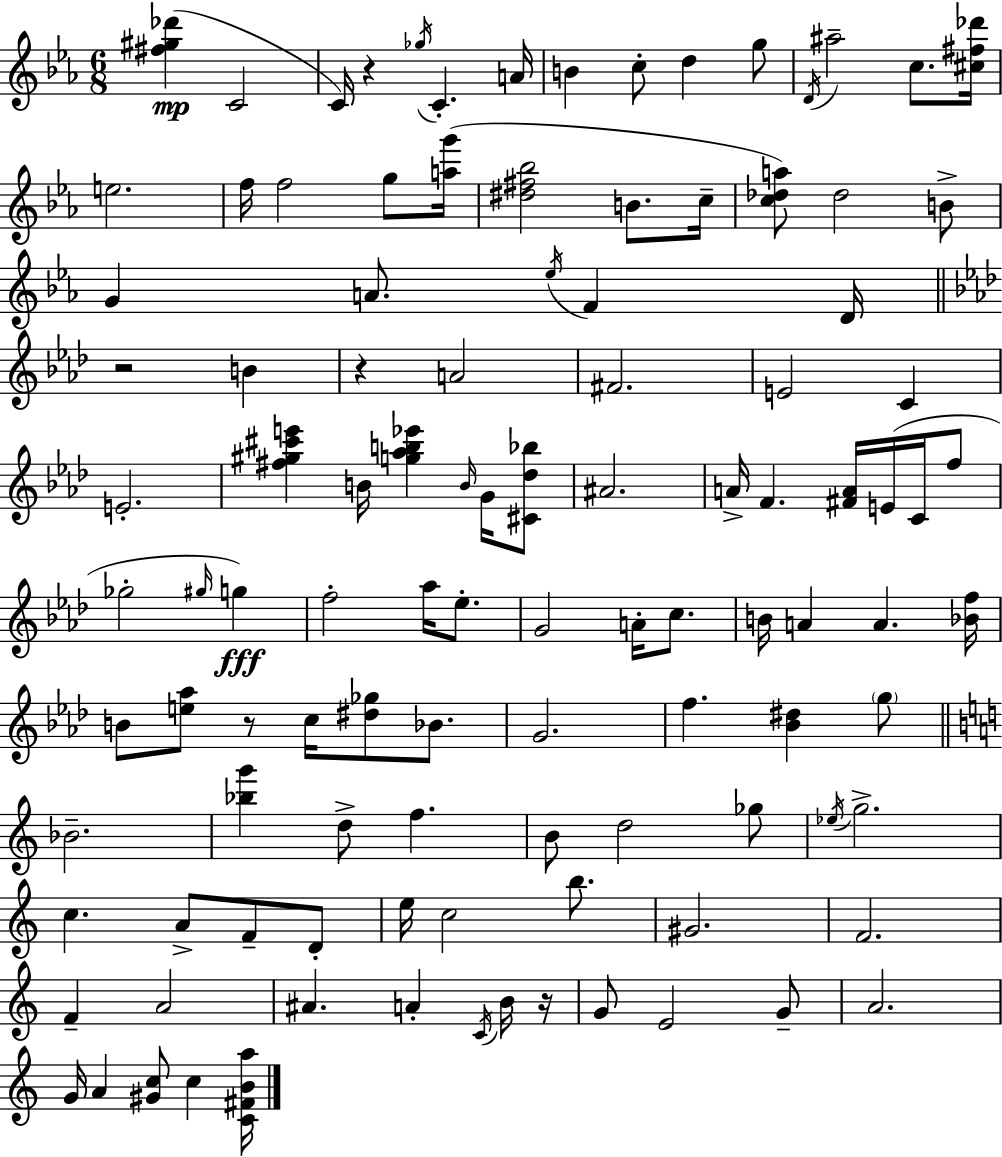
[F#5,G#5,Db6]/q C4/h C4/s R/q {Gb5/s} C4/q. A4/s B4/q C5/e D5/q G5/e {D4/s} A#5/h C5/e. [C#5,F#5,Db6]/s E5/h. F5/s F5/h G5/e [A5,G6]/s [D#5,F#5,Bb5]/h B4/e. C5/s [C5,Db5,A5]/e Db5/h B4/e G4/q A4/e. {Eb5/s} F4/q D4/s R/h B4/q R/q A4/h F#4/h. E4/h C4/q E4/h. [F#5,G#5,C#6,E6]/q B4/s [G5,Ab5,B5,Eb6]/q {B4/s} G4/s [C#4,Db5,Bb5]/e A#4/h. A4/s F4/q. [F#4,A4]/s E4/s C4/s F5/e Gb5/h {G#5/s} G5/q F5/h Ab5/s Eb5/e. G4/h A4/s C5/e. B4/s A4/q A4/q. [Bb4,F5]/s B4/e [E5,Ab5]/e R/e C5/s [D#5,Gb5]/e Bb4/e. G4/h. F5/q. [Bb4,D#5]/q G5/e Bb4/h. [Bb5,G6]/q D5/e F5/q. B4/e D5/h Gb5/e {Eb5/s} G5/h. C5/q. A4/e F4/e D4/e E5/s C5/h B5/e. G#4/h. F4/h. F4/q A4/h A#4/q. A4/q {C4/s} B4/s R/s G4/e E4/h G4/e A4/h. G4/s A4/q [G#4,C5]/e C5/q [C4,F#4,B4,A5]/s